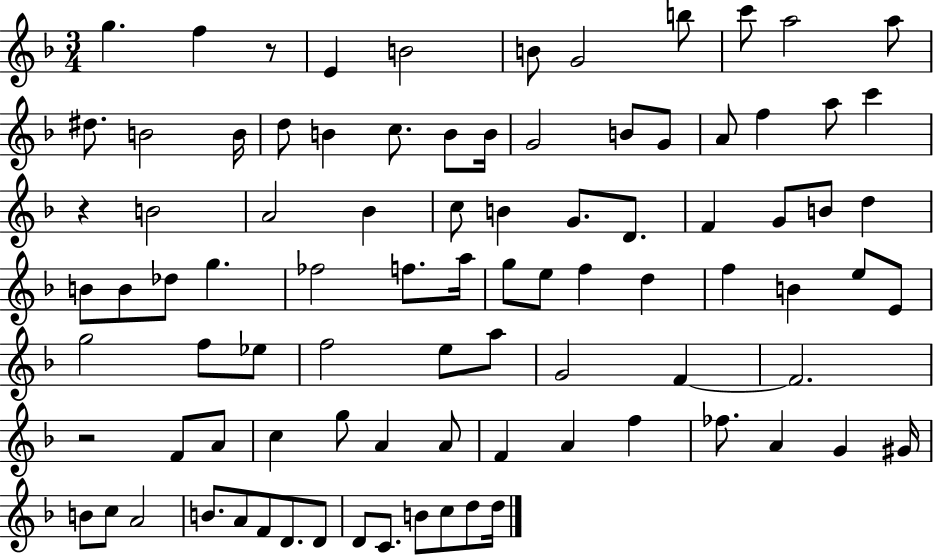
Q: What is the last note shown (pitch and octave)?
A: D5